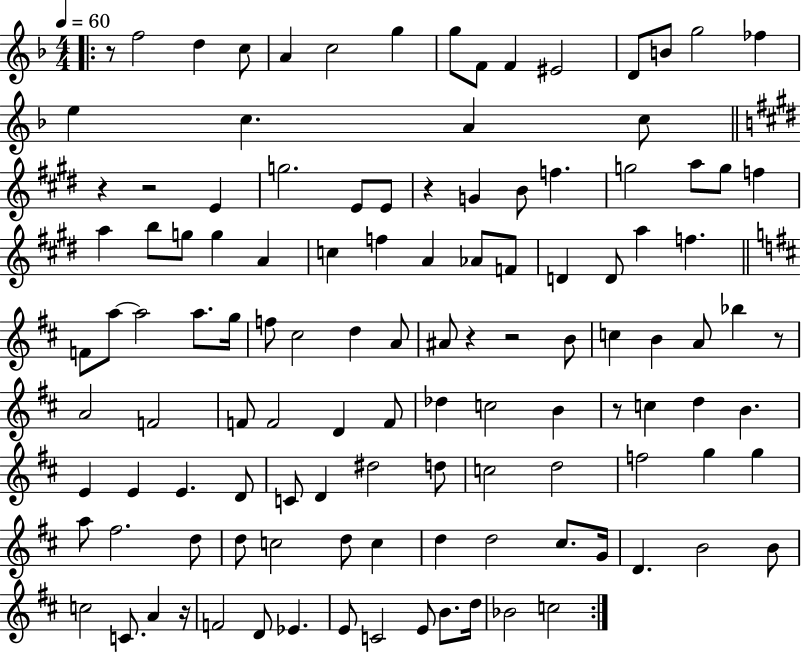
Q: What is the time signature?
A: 4/4